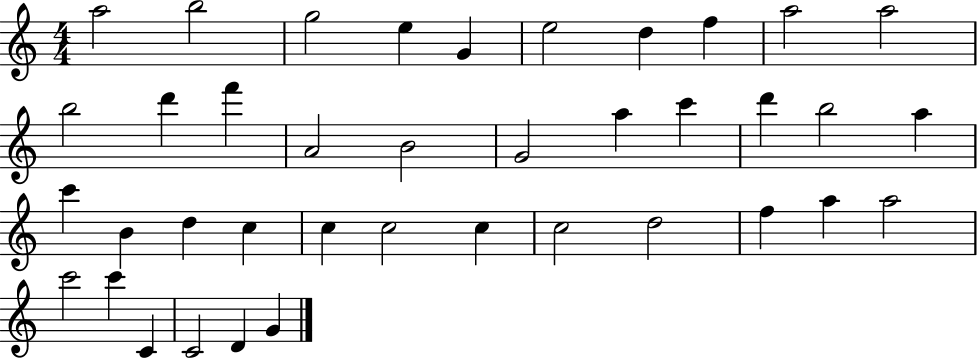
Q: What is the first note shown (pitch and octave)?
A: A5